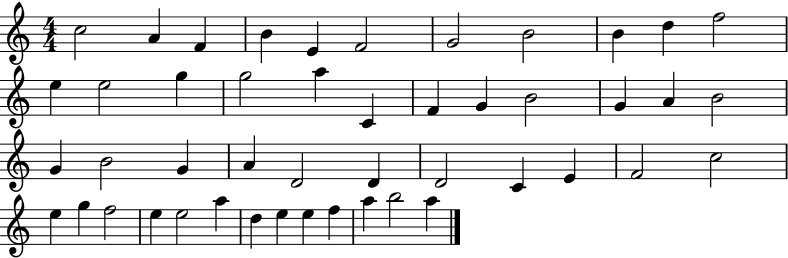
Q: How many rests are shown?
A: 0